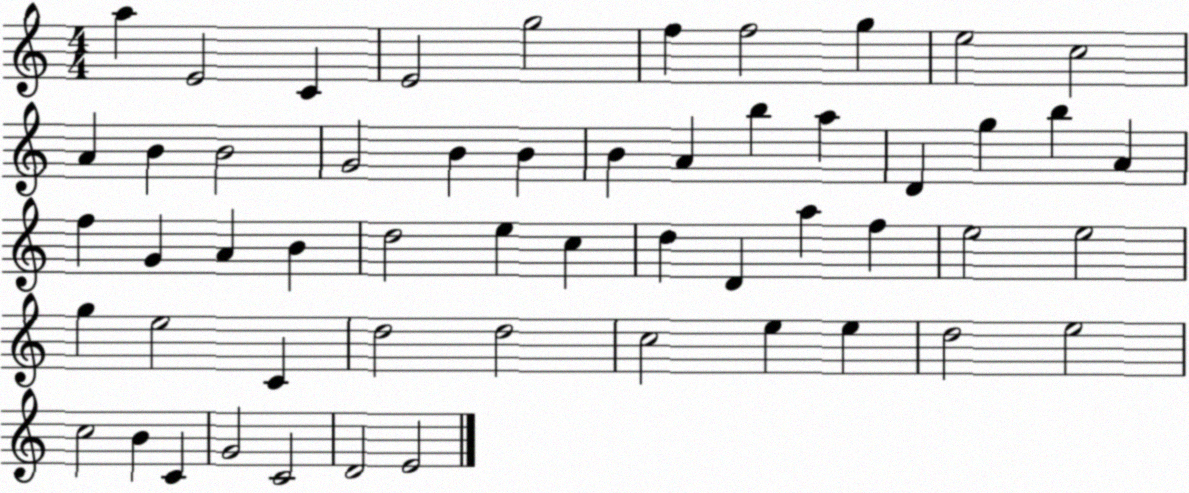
X:1
T:
M:4/4
L:1/8
K:C
a2 E4 C2 | E4 g4 | f2 f4 g2 | e4 c4 |
A2 B2 B4 | G4 B2 B2 | B2 A2 b2 a2 | D2 g2 b2 A2 |
f2 G2 A2 B2 | d4 e2 c2 | d2 D2 a2 f2 | e4 e4 |
g2 e4 C2 | d4 d4 | c4 e2 e2 | d4 e4 |
c4 B2 C2 | G4 C4 | D4 E4 |]